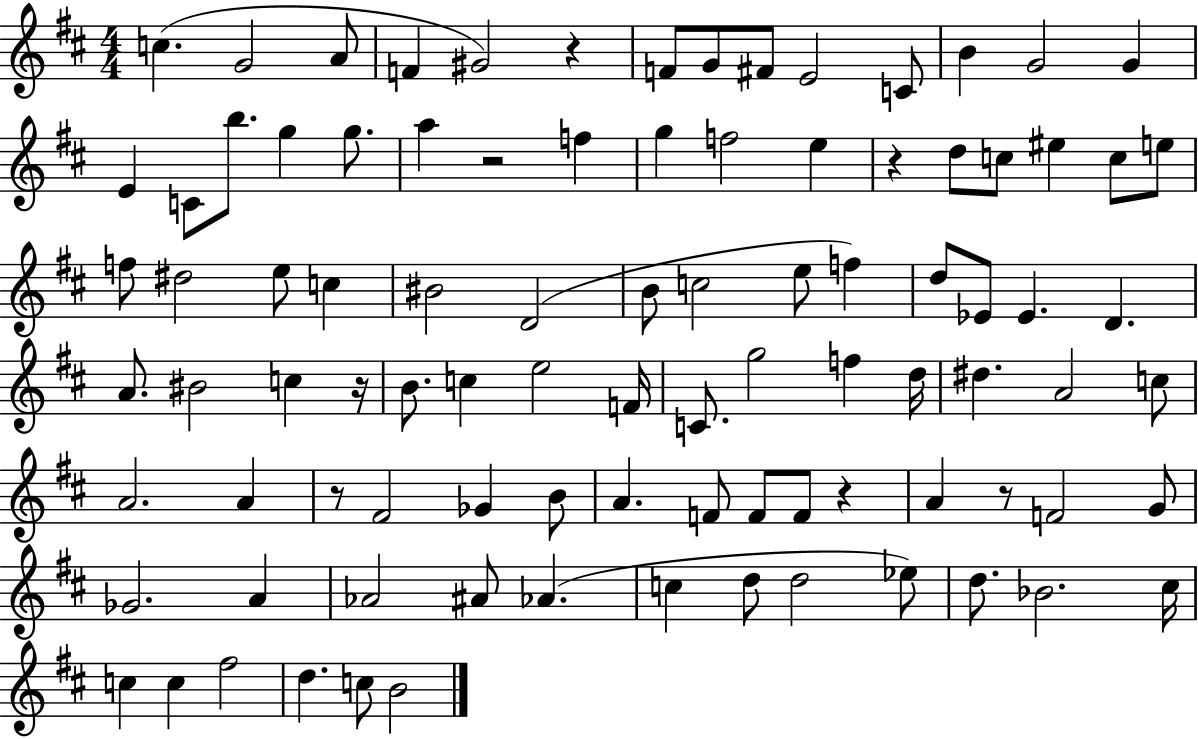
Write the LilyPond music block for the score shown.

{
  \clef treble
  \numericTimeSignature
  \time 4/4
  \key d \major
  c''4.( g'2 a'8 | f'4 gis'2) r4 | f'8 g'8 fis'8 e'2 c'8 | b'4 g'2 g'4 | \break e'4 c'8 b''8. g''4 g''8. | a''4 r2 f''4 | g''4 f''2 e''4 | r4 d''8 c''8 eis''4 c''8 e''8 | \break f''8 dis''2 e''8 c''4 | bis'2 d'2( | b'8 c''2 e''8 f''4) | d''8 ees'8 ees'4. d'4. | \break a'8. bis'2 c''4 r16 | b'8. c''4 e''2 f'16 | c'8. g''2 f''4 d''16 | dis''4. a'2 c''8 | \break a'2. a'4 | r8 fis'2 ges'4 b'8 | a'4. f'8 f'8 f'8 r4 | a'4 r8 f'2 g'8 | \break ges'2. a'4 | aes'2 ais'8 aes'4.( | c''4 d''8 d''2 ees''8) | d''8. bes'2. cis''16 | \break c''4 c''4 fis''2 | d''4. c''8 b'2 | \bar "|."
}